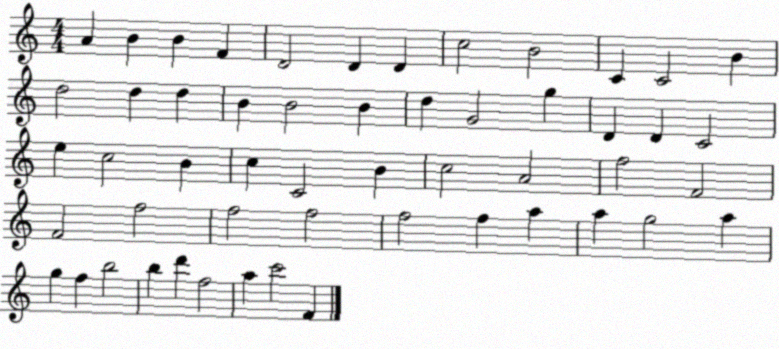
X:1
T:
M:4/4
L:1/8
K:C
A2 B2 B2 F2 | D4 D2 D2 | c4 B4 | C2 C4 B2 |
d4 d2 d2 | B2 B4 B2 | d2 G4 g2 | D2 D2 C4 |
e2 c4 B2 | c2 C4 B2 | c4 A4 | f4 F4 |
F4 f4 | f4 f4 | f4 f2 a2 | a2 g4 a2 |
g2 f2 b4 | b2 d'2 f4 | a2 c'4 F2 |]